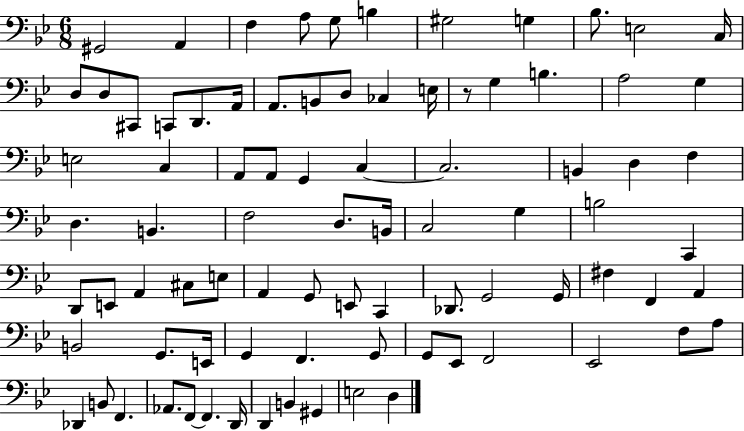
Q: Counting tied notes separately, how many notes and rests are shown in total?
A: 85